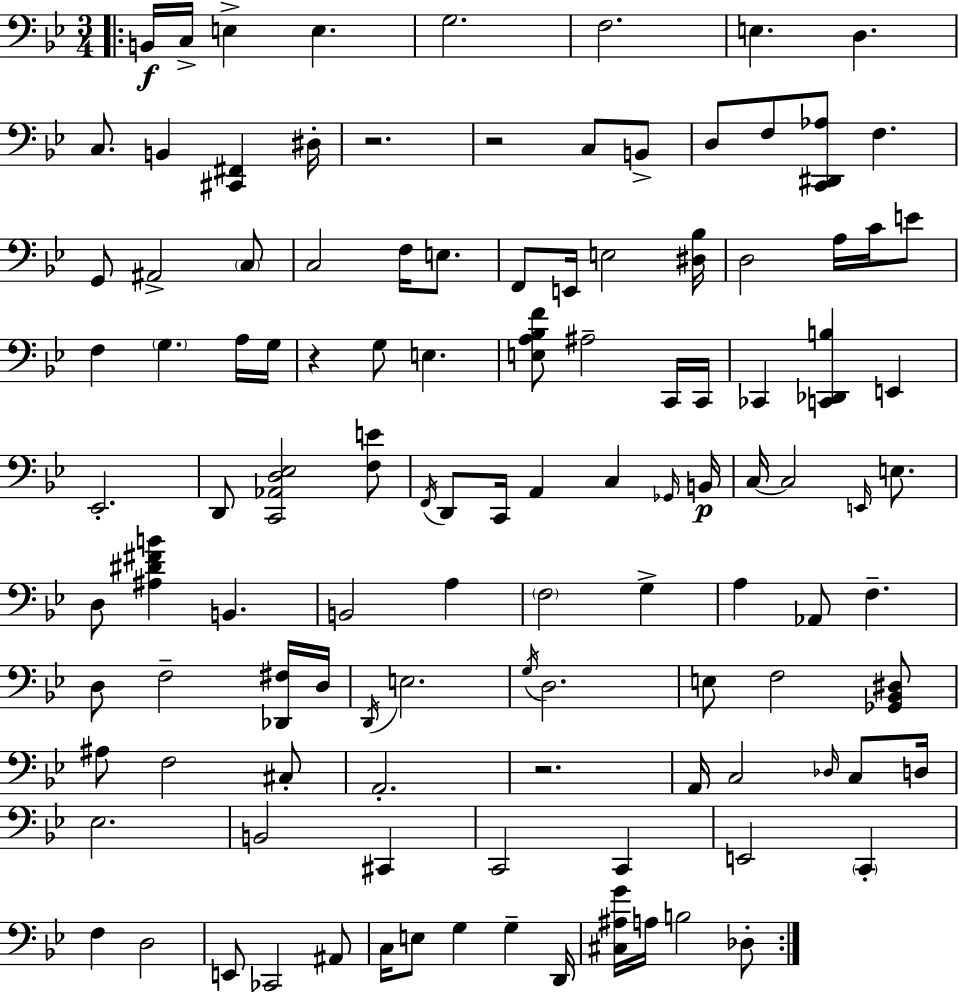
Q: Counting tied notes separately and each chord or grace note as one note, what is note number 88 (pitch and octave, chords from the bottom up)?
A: Db3